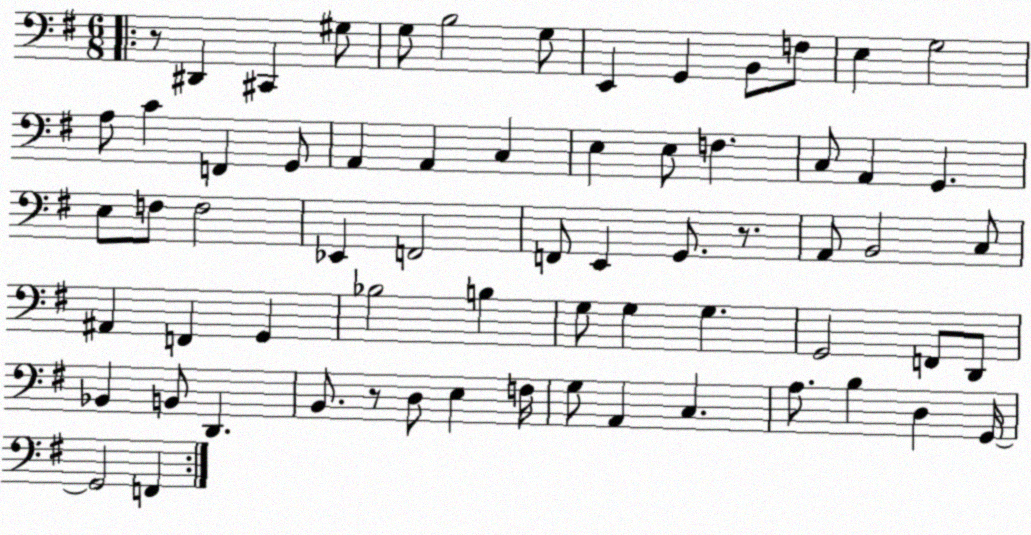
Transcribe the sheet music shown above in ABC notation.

X:1
T:
M:6/8
L:1/8
K:G clef=bass
|: z ^D,,2 ^C,,2 ^G, | G, B,4 G, | E,,2 G,,2 B,, =F, | E,2 G,4 |
A, C2 =F,,2 G,, | A,,2 A,,2 C,2 | E,2 E, =F,3 | C, A,,2 G,,3 |
E, =F, =F,4 | _E,,2 =F,,4 | =F,, E,,2 G,,3/2 z3/2 | A,, B,,4 C, |
^A,,2 =F,,2 G,,2 | _B,4 =B,2 | G, G,2 G,3 | G,,4 =F,, D,, |
_B,,2 =B,, D,,3 | B,,3/2 z D, E,2 =F,/2 | G, A,,2 C,3 | A,3/2 B,2 D,2 G,,/2- |
G,,4 =F,,2 :|